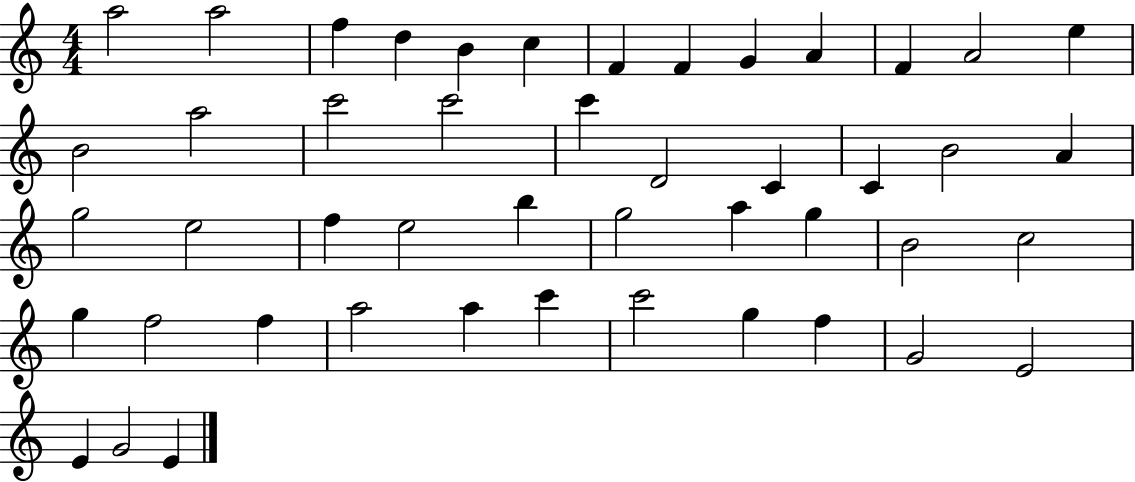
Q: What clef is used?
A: treble